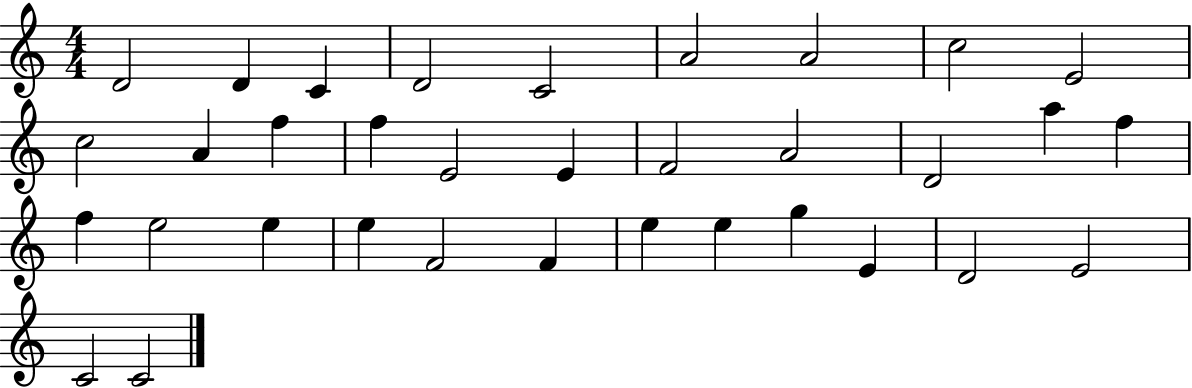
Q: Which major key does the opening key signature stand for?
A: C major